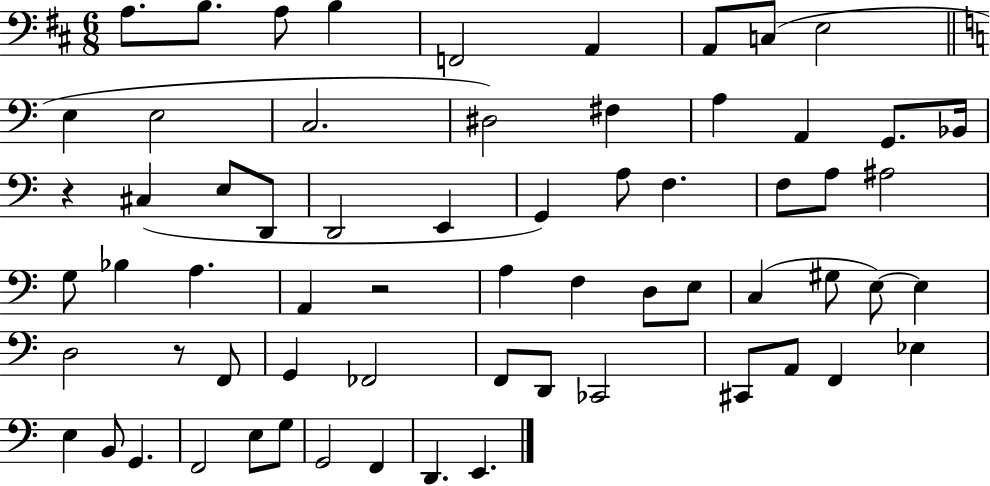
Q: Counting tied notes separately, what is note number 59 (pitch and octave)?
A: G2